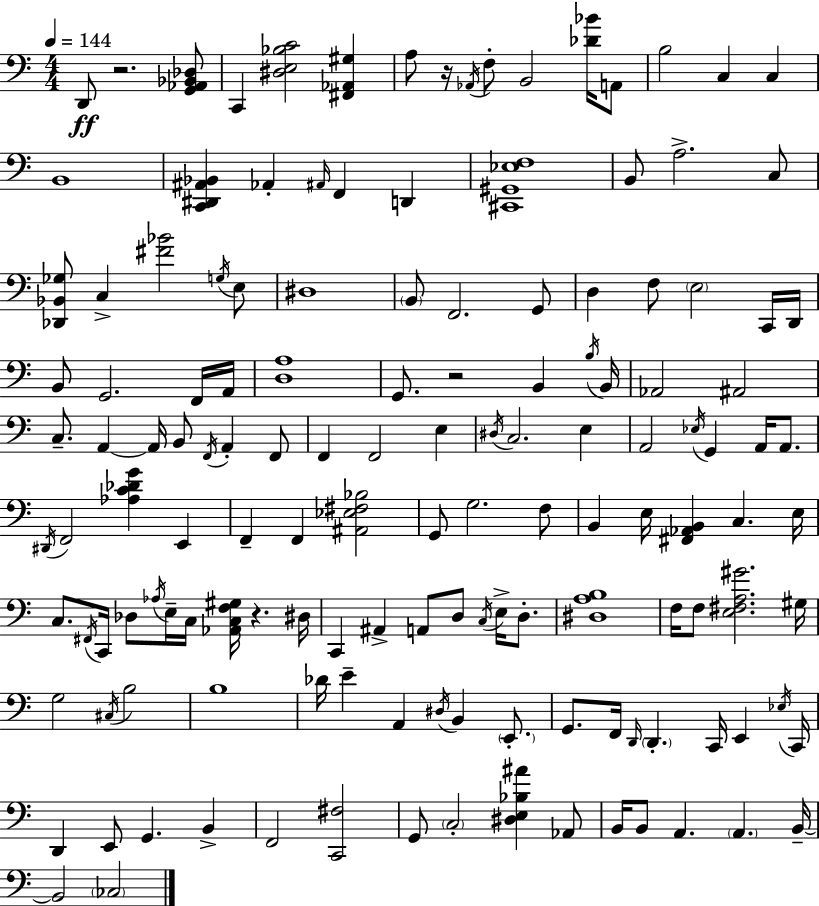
X:1
T:
M:4/4
L:1/8
Q:1/4=144
K:C clef=bass
!ff!D,, z6 [G,,_A,,_B,,_D,] | C,,2 [^D,E,_B,C]4 [^F,,_A,,^G,]2 | A, z/2 {/_A,,/2} .F, B,,4 [_D_B]/2 =A,, | B,4 C,2 C,2 |
B,,8 | [C,,^D,,^A,,_B,,]2 ._A,,2 {^A,,/2} F,,2 =D,,2 | [^C,,^G,,_E,F,]8 | B,, !accent!A,6 C, |
[_D,,_B,,_G,] !accent!C,2 [^F_B]4 {/=G,/2} E, | ^D,8 | B,, F,,6 G,, | D,2 F, E,4 C,,/2 D,,/2 |
B,, G,,6 F,,/2 A,,/2 | [D,A,]8 | G,,3/2 z4 B,,2 {/B,/2} B,,/2 | _A,,4 ^A,,4 |
!tenuto!C,3/2 A,,2- A,,/2 B,, {/F,,/2} .A,,2 F,, | F,,2 F,,4 E,2 | {/^D,/2} C,6 E,2 | A,,4 {/_E,/2} G,,2 A,,/2 A,,3/2 |
{/^D,,/2} F,,4 [_A,C_DG]2 E,,2 | !tenuto!F,,2 F,,2 [^A,,_E,^F,_B,]4 | G,, G,6 F, | B,,2 E,/2 [^F,,_A,,B,,]2 C,3 E,/2 |
C,3/2 {/^F,,/2} C,,/2 _D, {/_A,/2} !tenuto!E,/2 C,/2 [_A,,C,=F,^G,]/2 z3 ^D,/2 | C,,2 !accent!^A,,2 =A,, D, {/C,/2} !accent!E,/2 .D,3/2 | [^D,A,B,]8 | F,/2 F, [E,^F,A,^G]6 ^G,/2 |
G,4 {/^C,/2} B,4 | B,8 | _D/2 !tenuto!E2 A,,2 {/^D,/2} B,,2 .E,,3/2 | G,,3/2 F,,/2 {D,,/2} .D,,3 C,,/2 E,,2 {/_E,/2} C,,/2 |
D,,2 E,, G,,3 !accent!B,,2 | F,,4 [C,,^F,]4 | G,, .C,4 [^D,E,_B,^A]2 _A,, | B,,/2 B,, A,,3 A,,3 !tenuto!B,,/2- |
B,,4 _C,4 |]